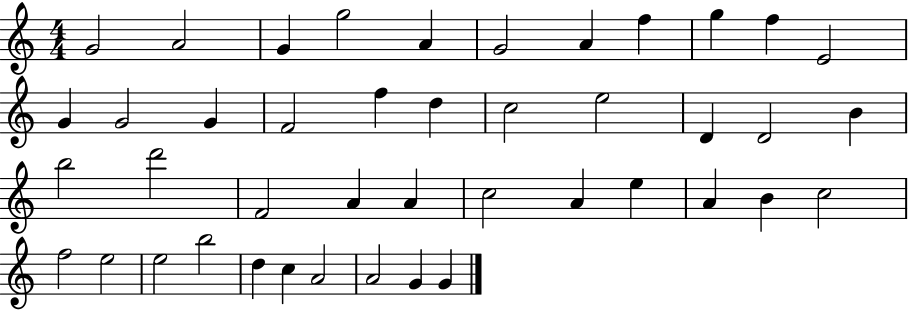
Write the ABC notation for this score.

X:1
T:
M:4/4
L:1/8
K:C
G4 A4 | G2 g4 A2 | G4 A2 f2 | g2 f2 E4 |
G2 G4 G2 | F4 f2 d2 | c4 e4 | D2 D4 B2 |
b4 d'4 | F4 A2 A2 | c4 A2 e2 | A2 B2 c4 |
f4 e4 | e4 b4 | d2 c2 A4 | A4 G2 G2 |]